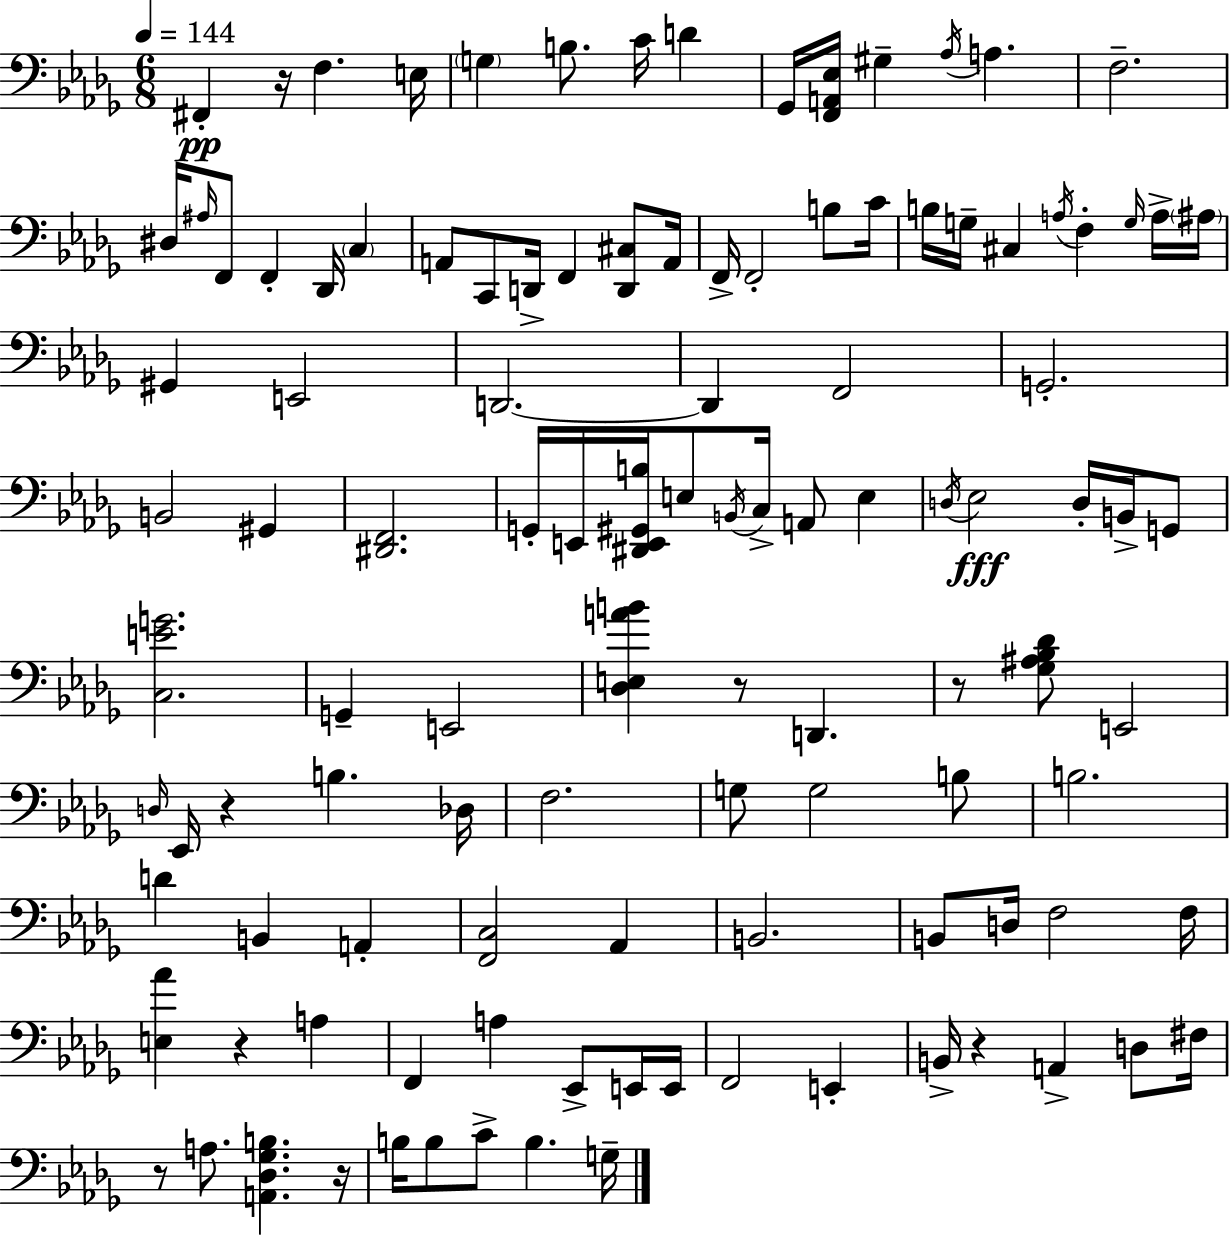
X:1
T:
M:6/8
L:1/8
Q:1/4=144
K:Bbm clef=bass
!pp!.^F,,2 z/2 =F,3 =E,/2 | =G,2 =B,3/2 C/2 =D2 | G,,/2 [F,,=A,,E,]/2 !tenuto!^G,2 {/_A,/2} =A,3 | !tenuto!F,6 |
^D,/2 {^A,/2} F,, .F,,2 _D,,/2 C,2 | =A,, C,, !accent!=D,,/2 F,,2 [=D,,^C,] =A,,/2 | !accent!F,,/2 .F,,4 =B, C/2 | =B,/2 !tenuto!=G,/2 ^C,2 {/=A,/2} .F,2 {=G,/2} !accent!=A,/2 ^A,/2 |
^G,,2 =E,,4 | =D,,6- | =D,,2 F,,4 | .=G,,6 |
=B,,4 ^G,,2 | [^D,,F,,]6 | .=G,,/2 =E,,/2 [^D,,=E,,^G,,=B,]/2 =E, {/=B,,/2} !accent!C,/2 =A,, =E,2 | {/=D,/2} !fff!E,4 .=D,/2 !accent!=B,,/2 =G,, |
[C,=E=G]6 | !tenuto!=G,,2 =E,,4 | [D,=E,=A=B]2 z =D,,3 | z [G,^A,B,D] =E,,4 |
{=D,/2} E,,/2 z2 =B,3 _D,/2 | F,6 | =G, =G,4 =B, | =B,6 |
=D2 =B,,2 .=A,,2 | [F,,C,]4 A,,2 | =B,,6 | =B,, =D,/2 F,4 F,/2 |
[=E,A]2 z2 =A,2 | F,,2 =A,2 !accent!E,, =E,,/2 =E,,/2 | F,,4 .=E,,2 | !accent!=B,,/2 z2 !accent!=A,,2 =D, ^F,/2 |
z =A,3/2 [=A,,D,G,=B,]3 z/2 | =B,/2 =B, !accent!C =B,3 !tenuto!=G,/2 |]